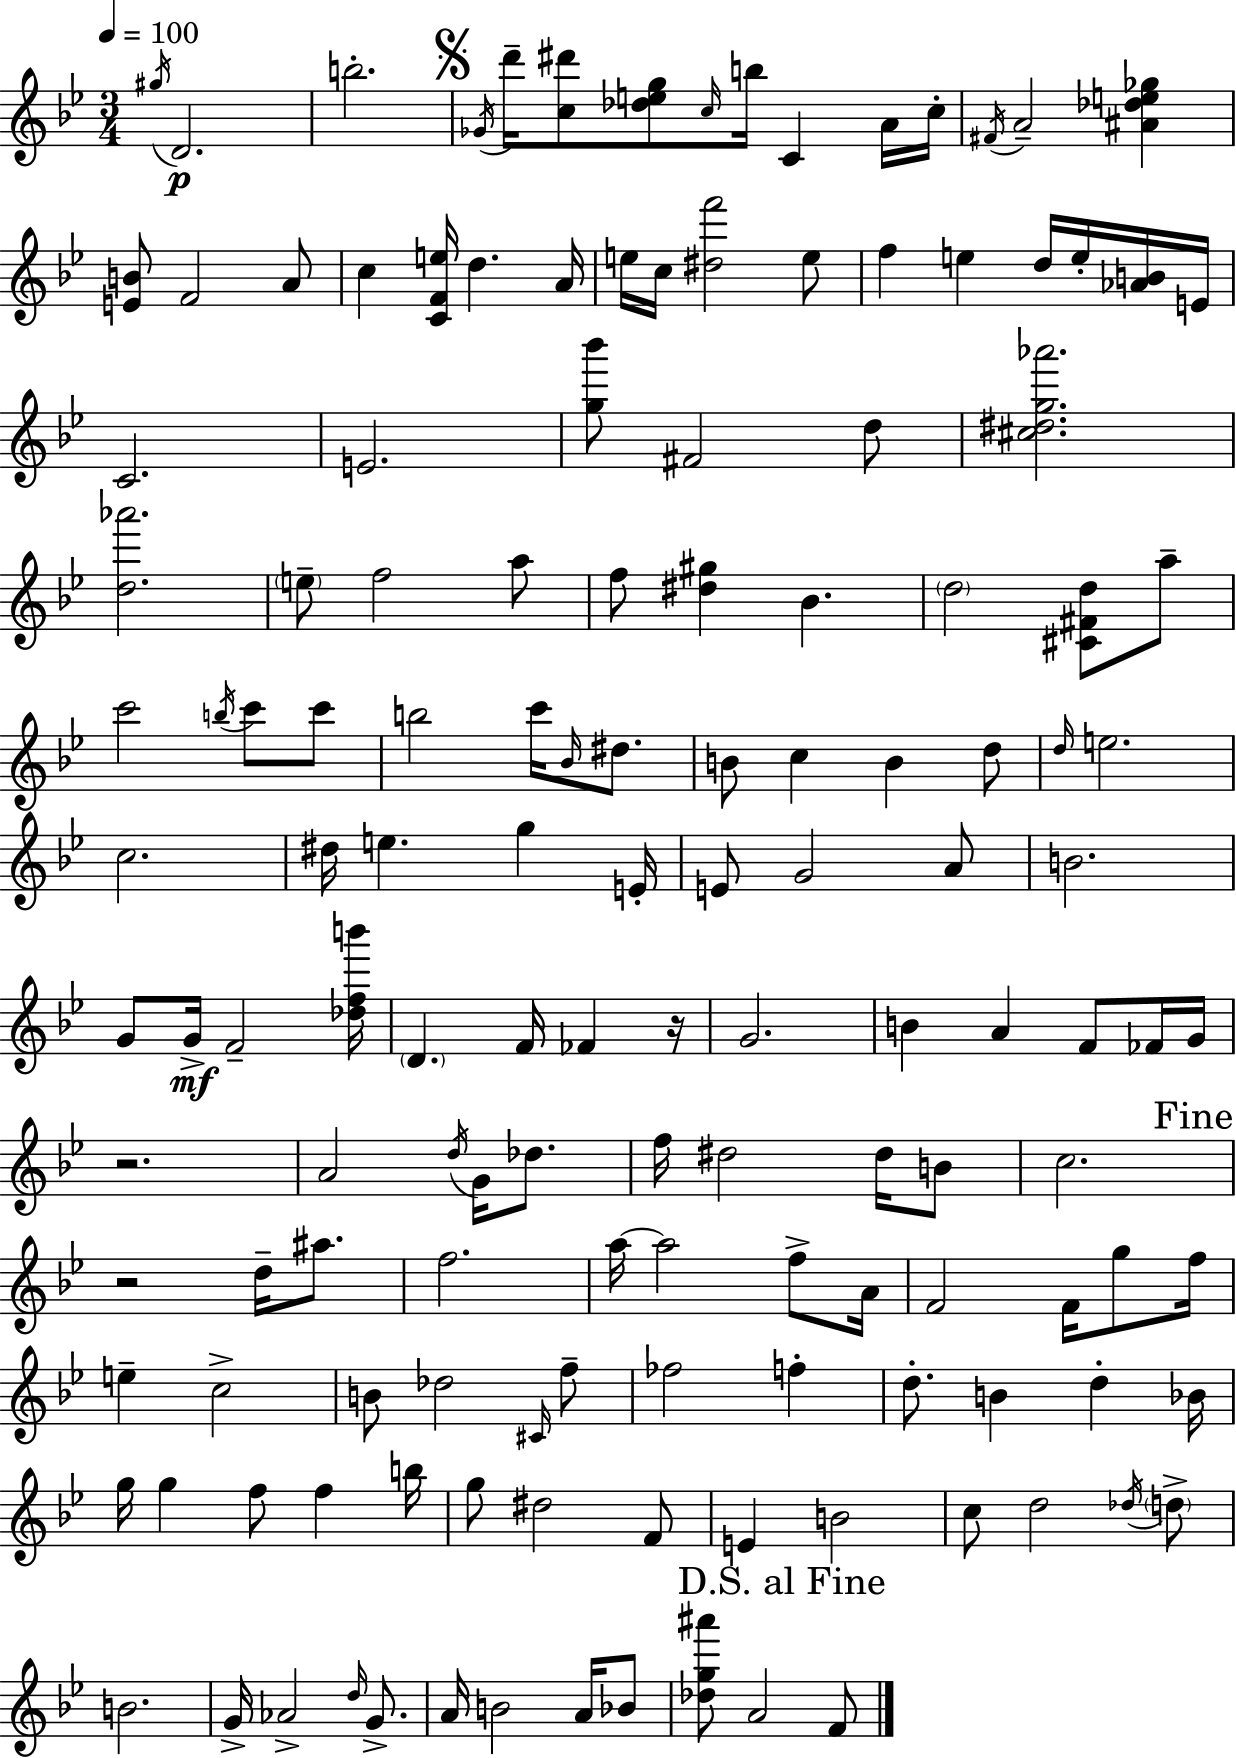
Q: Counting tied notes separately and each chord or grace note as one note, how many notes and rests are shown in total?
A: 145